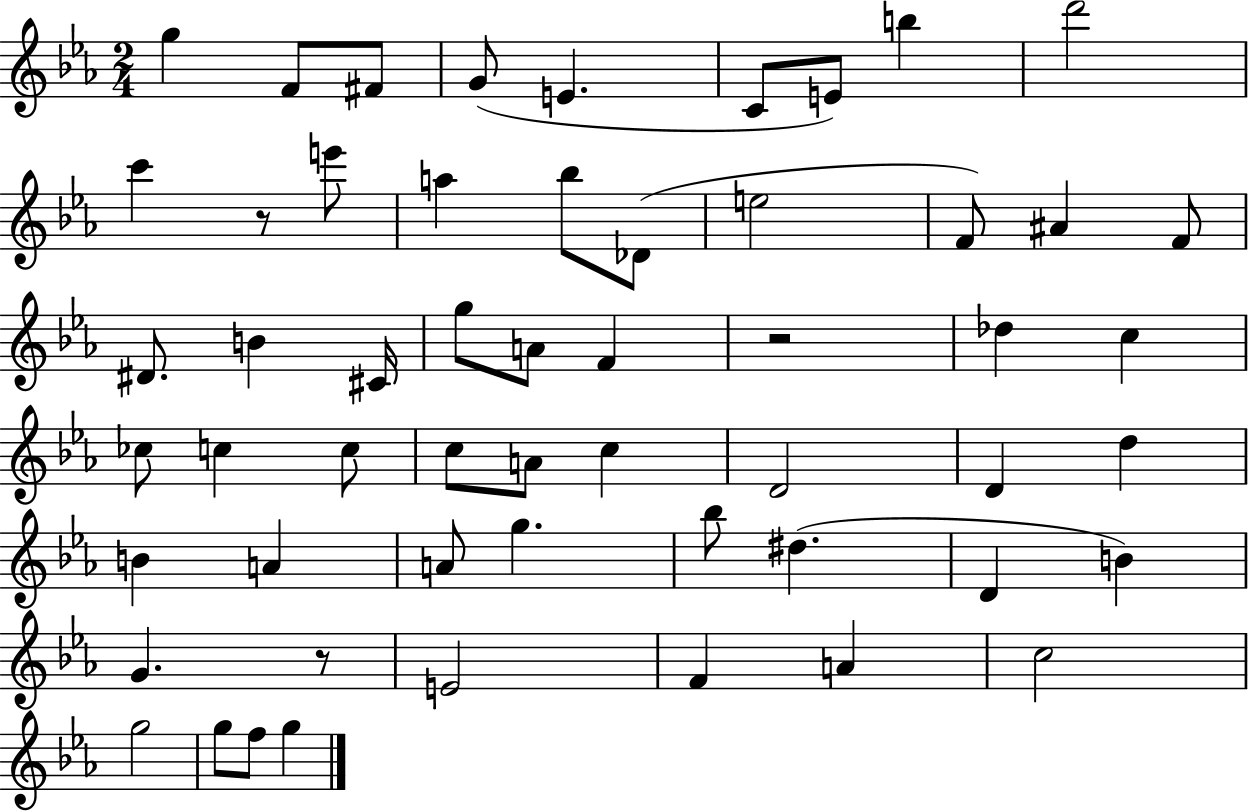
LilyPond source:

{
  \clef treble
  \numericTimeSignature
  \time 2/4
  \key ees \major
  g''4 f'8 fis'8 | g'8( e'4. | c'8 e'8) b''4 | d'''2 | \break c'''4 r8 e'''8 | a''4 bes''8 des'8( | e''2 | f'8) ais'4 f'8 | \break dis'8. b'4 cis'16 | g''8 a'8 f'4 | r2 | des''4 c''4 | \break ces''8 c''4 c''8 | c''8 a'8 c''4 | d'2 | d'4 d''4 | \break b'4 a'4 | a'8 g''4. | bes''8 dis''4.( | d'4 b'4) | \break g'4. r8 | e'2 | f'4 a'4 | c''2 | \break g''2 | g''8 f''8 g''4 | \bar "|."
}